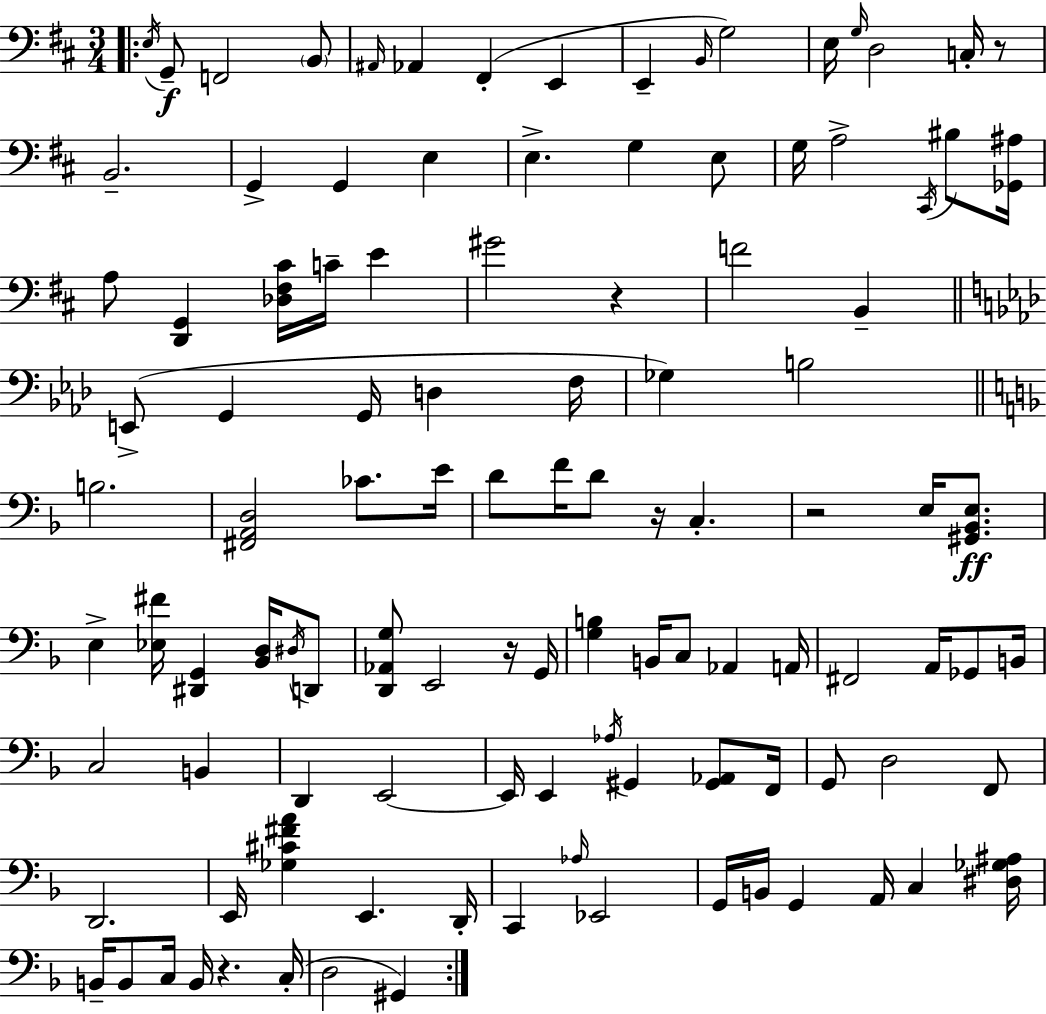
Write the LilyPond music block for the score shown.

{
  \clef bass
  \numericTimeSignature
  \time 3/4
  \key d \major
  \repeat volta 2 { \bar ".|:" \acciaccatura { e16 }\f g,8-- f,2 \parenthesize b,8 | \grace { ais,16 } aes,4 fis,4-.( e,4 | e,4-- \grace { b,16 } g2) | e16 \grace { g16 } d2 c16-. r8 | \break b,2.-- | g,4-> g,4 e4 | e4.-> g4 e8 | g16 a2-> \acciaccatura { cis,16 } bis8 <ges, ais>16 | \break a8 <d, g,>4 <des fis cis'>16 c'16-- e'4 | gis'2 r4 | f'2 b,4-- | \bar "||" \break \key f \minor e,8->( g,4 g,16 d4 f16 | ges4) b2 | \bar "||" \break \key f \major b2. | <fis, a, d>2 ces'8. e'16 | d'8 f'16 d'8 r16 c4.-. | r2 e16 <gis, bes, e>8.\ff | \break e4-> <ees fis'>16 <dis, g,>4 <bes, d>16 \acciaccatura { dis16 } d,8 | <d, aes, g>8 e,2 r16 g,16 | <g b>4 b,16 c8 aes,4 a,16 | fis,2 a,16 ges,8 b,16 | \break c2 b,4 | d,4 e,2~ | e,16 e,4 \acciaccatura { aes16 } gis,4 <gis, aes,>8 f,16 | g,8 d2 f,8 | \break d,2. | e,16 <ges cis' fis' a'>4 e,4. d,16-. | c,4 \grace { aes16 } ees,2 | g,16 b,16 g,4 a,16 c4 <dis ges ais>16 | \break b,16-- b,8 c16 b,16 r4. c16-.( | d2 gis,4) | }
}